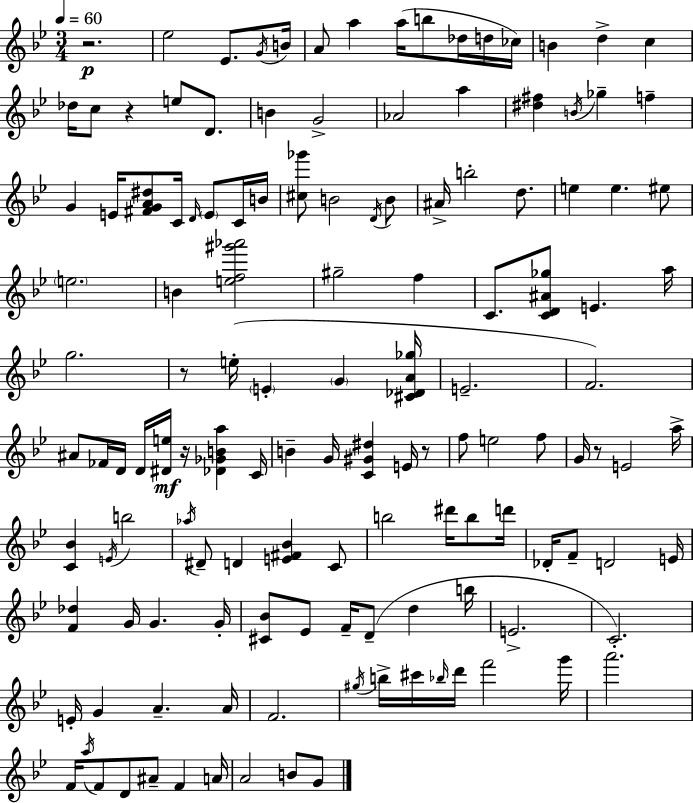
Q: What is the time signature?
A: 3/4